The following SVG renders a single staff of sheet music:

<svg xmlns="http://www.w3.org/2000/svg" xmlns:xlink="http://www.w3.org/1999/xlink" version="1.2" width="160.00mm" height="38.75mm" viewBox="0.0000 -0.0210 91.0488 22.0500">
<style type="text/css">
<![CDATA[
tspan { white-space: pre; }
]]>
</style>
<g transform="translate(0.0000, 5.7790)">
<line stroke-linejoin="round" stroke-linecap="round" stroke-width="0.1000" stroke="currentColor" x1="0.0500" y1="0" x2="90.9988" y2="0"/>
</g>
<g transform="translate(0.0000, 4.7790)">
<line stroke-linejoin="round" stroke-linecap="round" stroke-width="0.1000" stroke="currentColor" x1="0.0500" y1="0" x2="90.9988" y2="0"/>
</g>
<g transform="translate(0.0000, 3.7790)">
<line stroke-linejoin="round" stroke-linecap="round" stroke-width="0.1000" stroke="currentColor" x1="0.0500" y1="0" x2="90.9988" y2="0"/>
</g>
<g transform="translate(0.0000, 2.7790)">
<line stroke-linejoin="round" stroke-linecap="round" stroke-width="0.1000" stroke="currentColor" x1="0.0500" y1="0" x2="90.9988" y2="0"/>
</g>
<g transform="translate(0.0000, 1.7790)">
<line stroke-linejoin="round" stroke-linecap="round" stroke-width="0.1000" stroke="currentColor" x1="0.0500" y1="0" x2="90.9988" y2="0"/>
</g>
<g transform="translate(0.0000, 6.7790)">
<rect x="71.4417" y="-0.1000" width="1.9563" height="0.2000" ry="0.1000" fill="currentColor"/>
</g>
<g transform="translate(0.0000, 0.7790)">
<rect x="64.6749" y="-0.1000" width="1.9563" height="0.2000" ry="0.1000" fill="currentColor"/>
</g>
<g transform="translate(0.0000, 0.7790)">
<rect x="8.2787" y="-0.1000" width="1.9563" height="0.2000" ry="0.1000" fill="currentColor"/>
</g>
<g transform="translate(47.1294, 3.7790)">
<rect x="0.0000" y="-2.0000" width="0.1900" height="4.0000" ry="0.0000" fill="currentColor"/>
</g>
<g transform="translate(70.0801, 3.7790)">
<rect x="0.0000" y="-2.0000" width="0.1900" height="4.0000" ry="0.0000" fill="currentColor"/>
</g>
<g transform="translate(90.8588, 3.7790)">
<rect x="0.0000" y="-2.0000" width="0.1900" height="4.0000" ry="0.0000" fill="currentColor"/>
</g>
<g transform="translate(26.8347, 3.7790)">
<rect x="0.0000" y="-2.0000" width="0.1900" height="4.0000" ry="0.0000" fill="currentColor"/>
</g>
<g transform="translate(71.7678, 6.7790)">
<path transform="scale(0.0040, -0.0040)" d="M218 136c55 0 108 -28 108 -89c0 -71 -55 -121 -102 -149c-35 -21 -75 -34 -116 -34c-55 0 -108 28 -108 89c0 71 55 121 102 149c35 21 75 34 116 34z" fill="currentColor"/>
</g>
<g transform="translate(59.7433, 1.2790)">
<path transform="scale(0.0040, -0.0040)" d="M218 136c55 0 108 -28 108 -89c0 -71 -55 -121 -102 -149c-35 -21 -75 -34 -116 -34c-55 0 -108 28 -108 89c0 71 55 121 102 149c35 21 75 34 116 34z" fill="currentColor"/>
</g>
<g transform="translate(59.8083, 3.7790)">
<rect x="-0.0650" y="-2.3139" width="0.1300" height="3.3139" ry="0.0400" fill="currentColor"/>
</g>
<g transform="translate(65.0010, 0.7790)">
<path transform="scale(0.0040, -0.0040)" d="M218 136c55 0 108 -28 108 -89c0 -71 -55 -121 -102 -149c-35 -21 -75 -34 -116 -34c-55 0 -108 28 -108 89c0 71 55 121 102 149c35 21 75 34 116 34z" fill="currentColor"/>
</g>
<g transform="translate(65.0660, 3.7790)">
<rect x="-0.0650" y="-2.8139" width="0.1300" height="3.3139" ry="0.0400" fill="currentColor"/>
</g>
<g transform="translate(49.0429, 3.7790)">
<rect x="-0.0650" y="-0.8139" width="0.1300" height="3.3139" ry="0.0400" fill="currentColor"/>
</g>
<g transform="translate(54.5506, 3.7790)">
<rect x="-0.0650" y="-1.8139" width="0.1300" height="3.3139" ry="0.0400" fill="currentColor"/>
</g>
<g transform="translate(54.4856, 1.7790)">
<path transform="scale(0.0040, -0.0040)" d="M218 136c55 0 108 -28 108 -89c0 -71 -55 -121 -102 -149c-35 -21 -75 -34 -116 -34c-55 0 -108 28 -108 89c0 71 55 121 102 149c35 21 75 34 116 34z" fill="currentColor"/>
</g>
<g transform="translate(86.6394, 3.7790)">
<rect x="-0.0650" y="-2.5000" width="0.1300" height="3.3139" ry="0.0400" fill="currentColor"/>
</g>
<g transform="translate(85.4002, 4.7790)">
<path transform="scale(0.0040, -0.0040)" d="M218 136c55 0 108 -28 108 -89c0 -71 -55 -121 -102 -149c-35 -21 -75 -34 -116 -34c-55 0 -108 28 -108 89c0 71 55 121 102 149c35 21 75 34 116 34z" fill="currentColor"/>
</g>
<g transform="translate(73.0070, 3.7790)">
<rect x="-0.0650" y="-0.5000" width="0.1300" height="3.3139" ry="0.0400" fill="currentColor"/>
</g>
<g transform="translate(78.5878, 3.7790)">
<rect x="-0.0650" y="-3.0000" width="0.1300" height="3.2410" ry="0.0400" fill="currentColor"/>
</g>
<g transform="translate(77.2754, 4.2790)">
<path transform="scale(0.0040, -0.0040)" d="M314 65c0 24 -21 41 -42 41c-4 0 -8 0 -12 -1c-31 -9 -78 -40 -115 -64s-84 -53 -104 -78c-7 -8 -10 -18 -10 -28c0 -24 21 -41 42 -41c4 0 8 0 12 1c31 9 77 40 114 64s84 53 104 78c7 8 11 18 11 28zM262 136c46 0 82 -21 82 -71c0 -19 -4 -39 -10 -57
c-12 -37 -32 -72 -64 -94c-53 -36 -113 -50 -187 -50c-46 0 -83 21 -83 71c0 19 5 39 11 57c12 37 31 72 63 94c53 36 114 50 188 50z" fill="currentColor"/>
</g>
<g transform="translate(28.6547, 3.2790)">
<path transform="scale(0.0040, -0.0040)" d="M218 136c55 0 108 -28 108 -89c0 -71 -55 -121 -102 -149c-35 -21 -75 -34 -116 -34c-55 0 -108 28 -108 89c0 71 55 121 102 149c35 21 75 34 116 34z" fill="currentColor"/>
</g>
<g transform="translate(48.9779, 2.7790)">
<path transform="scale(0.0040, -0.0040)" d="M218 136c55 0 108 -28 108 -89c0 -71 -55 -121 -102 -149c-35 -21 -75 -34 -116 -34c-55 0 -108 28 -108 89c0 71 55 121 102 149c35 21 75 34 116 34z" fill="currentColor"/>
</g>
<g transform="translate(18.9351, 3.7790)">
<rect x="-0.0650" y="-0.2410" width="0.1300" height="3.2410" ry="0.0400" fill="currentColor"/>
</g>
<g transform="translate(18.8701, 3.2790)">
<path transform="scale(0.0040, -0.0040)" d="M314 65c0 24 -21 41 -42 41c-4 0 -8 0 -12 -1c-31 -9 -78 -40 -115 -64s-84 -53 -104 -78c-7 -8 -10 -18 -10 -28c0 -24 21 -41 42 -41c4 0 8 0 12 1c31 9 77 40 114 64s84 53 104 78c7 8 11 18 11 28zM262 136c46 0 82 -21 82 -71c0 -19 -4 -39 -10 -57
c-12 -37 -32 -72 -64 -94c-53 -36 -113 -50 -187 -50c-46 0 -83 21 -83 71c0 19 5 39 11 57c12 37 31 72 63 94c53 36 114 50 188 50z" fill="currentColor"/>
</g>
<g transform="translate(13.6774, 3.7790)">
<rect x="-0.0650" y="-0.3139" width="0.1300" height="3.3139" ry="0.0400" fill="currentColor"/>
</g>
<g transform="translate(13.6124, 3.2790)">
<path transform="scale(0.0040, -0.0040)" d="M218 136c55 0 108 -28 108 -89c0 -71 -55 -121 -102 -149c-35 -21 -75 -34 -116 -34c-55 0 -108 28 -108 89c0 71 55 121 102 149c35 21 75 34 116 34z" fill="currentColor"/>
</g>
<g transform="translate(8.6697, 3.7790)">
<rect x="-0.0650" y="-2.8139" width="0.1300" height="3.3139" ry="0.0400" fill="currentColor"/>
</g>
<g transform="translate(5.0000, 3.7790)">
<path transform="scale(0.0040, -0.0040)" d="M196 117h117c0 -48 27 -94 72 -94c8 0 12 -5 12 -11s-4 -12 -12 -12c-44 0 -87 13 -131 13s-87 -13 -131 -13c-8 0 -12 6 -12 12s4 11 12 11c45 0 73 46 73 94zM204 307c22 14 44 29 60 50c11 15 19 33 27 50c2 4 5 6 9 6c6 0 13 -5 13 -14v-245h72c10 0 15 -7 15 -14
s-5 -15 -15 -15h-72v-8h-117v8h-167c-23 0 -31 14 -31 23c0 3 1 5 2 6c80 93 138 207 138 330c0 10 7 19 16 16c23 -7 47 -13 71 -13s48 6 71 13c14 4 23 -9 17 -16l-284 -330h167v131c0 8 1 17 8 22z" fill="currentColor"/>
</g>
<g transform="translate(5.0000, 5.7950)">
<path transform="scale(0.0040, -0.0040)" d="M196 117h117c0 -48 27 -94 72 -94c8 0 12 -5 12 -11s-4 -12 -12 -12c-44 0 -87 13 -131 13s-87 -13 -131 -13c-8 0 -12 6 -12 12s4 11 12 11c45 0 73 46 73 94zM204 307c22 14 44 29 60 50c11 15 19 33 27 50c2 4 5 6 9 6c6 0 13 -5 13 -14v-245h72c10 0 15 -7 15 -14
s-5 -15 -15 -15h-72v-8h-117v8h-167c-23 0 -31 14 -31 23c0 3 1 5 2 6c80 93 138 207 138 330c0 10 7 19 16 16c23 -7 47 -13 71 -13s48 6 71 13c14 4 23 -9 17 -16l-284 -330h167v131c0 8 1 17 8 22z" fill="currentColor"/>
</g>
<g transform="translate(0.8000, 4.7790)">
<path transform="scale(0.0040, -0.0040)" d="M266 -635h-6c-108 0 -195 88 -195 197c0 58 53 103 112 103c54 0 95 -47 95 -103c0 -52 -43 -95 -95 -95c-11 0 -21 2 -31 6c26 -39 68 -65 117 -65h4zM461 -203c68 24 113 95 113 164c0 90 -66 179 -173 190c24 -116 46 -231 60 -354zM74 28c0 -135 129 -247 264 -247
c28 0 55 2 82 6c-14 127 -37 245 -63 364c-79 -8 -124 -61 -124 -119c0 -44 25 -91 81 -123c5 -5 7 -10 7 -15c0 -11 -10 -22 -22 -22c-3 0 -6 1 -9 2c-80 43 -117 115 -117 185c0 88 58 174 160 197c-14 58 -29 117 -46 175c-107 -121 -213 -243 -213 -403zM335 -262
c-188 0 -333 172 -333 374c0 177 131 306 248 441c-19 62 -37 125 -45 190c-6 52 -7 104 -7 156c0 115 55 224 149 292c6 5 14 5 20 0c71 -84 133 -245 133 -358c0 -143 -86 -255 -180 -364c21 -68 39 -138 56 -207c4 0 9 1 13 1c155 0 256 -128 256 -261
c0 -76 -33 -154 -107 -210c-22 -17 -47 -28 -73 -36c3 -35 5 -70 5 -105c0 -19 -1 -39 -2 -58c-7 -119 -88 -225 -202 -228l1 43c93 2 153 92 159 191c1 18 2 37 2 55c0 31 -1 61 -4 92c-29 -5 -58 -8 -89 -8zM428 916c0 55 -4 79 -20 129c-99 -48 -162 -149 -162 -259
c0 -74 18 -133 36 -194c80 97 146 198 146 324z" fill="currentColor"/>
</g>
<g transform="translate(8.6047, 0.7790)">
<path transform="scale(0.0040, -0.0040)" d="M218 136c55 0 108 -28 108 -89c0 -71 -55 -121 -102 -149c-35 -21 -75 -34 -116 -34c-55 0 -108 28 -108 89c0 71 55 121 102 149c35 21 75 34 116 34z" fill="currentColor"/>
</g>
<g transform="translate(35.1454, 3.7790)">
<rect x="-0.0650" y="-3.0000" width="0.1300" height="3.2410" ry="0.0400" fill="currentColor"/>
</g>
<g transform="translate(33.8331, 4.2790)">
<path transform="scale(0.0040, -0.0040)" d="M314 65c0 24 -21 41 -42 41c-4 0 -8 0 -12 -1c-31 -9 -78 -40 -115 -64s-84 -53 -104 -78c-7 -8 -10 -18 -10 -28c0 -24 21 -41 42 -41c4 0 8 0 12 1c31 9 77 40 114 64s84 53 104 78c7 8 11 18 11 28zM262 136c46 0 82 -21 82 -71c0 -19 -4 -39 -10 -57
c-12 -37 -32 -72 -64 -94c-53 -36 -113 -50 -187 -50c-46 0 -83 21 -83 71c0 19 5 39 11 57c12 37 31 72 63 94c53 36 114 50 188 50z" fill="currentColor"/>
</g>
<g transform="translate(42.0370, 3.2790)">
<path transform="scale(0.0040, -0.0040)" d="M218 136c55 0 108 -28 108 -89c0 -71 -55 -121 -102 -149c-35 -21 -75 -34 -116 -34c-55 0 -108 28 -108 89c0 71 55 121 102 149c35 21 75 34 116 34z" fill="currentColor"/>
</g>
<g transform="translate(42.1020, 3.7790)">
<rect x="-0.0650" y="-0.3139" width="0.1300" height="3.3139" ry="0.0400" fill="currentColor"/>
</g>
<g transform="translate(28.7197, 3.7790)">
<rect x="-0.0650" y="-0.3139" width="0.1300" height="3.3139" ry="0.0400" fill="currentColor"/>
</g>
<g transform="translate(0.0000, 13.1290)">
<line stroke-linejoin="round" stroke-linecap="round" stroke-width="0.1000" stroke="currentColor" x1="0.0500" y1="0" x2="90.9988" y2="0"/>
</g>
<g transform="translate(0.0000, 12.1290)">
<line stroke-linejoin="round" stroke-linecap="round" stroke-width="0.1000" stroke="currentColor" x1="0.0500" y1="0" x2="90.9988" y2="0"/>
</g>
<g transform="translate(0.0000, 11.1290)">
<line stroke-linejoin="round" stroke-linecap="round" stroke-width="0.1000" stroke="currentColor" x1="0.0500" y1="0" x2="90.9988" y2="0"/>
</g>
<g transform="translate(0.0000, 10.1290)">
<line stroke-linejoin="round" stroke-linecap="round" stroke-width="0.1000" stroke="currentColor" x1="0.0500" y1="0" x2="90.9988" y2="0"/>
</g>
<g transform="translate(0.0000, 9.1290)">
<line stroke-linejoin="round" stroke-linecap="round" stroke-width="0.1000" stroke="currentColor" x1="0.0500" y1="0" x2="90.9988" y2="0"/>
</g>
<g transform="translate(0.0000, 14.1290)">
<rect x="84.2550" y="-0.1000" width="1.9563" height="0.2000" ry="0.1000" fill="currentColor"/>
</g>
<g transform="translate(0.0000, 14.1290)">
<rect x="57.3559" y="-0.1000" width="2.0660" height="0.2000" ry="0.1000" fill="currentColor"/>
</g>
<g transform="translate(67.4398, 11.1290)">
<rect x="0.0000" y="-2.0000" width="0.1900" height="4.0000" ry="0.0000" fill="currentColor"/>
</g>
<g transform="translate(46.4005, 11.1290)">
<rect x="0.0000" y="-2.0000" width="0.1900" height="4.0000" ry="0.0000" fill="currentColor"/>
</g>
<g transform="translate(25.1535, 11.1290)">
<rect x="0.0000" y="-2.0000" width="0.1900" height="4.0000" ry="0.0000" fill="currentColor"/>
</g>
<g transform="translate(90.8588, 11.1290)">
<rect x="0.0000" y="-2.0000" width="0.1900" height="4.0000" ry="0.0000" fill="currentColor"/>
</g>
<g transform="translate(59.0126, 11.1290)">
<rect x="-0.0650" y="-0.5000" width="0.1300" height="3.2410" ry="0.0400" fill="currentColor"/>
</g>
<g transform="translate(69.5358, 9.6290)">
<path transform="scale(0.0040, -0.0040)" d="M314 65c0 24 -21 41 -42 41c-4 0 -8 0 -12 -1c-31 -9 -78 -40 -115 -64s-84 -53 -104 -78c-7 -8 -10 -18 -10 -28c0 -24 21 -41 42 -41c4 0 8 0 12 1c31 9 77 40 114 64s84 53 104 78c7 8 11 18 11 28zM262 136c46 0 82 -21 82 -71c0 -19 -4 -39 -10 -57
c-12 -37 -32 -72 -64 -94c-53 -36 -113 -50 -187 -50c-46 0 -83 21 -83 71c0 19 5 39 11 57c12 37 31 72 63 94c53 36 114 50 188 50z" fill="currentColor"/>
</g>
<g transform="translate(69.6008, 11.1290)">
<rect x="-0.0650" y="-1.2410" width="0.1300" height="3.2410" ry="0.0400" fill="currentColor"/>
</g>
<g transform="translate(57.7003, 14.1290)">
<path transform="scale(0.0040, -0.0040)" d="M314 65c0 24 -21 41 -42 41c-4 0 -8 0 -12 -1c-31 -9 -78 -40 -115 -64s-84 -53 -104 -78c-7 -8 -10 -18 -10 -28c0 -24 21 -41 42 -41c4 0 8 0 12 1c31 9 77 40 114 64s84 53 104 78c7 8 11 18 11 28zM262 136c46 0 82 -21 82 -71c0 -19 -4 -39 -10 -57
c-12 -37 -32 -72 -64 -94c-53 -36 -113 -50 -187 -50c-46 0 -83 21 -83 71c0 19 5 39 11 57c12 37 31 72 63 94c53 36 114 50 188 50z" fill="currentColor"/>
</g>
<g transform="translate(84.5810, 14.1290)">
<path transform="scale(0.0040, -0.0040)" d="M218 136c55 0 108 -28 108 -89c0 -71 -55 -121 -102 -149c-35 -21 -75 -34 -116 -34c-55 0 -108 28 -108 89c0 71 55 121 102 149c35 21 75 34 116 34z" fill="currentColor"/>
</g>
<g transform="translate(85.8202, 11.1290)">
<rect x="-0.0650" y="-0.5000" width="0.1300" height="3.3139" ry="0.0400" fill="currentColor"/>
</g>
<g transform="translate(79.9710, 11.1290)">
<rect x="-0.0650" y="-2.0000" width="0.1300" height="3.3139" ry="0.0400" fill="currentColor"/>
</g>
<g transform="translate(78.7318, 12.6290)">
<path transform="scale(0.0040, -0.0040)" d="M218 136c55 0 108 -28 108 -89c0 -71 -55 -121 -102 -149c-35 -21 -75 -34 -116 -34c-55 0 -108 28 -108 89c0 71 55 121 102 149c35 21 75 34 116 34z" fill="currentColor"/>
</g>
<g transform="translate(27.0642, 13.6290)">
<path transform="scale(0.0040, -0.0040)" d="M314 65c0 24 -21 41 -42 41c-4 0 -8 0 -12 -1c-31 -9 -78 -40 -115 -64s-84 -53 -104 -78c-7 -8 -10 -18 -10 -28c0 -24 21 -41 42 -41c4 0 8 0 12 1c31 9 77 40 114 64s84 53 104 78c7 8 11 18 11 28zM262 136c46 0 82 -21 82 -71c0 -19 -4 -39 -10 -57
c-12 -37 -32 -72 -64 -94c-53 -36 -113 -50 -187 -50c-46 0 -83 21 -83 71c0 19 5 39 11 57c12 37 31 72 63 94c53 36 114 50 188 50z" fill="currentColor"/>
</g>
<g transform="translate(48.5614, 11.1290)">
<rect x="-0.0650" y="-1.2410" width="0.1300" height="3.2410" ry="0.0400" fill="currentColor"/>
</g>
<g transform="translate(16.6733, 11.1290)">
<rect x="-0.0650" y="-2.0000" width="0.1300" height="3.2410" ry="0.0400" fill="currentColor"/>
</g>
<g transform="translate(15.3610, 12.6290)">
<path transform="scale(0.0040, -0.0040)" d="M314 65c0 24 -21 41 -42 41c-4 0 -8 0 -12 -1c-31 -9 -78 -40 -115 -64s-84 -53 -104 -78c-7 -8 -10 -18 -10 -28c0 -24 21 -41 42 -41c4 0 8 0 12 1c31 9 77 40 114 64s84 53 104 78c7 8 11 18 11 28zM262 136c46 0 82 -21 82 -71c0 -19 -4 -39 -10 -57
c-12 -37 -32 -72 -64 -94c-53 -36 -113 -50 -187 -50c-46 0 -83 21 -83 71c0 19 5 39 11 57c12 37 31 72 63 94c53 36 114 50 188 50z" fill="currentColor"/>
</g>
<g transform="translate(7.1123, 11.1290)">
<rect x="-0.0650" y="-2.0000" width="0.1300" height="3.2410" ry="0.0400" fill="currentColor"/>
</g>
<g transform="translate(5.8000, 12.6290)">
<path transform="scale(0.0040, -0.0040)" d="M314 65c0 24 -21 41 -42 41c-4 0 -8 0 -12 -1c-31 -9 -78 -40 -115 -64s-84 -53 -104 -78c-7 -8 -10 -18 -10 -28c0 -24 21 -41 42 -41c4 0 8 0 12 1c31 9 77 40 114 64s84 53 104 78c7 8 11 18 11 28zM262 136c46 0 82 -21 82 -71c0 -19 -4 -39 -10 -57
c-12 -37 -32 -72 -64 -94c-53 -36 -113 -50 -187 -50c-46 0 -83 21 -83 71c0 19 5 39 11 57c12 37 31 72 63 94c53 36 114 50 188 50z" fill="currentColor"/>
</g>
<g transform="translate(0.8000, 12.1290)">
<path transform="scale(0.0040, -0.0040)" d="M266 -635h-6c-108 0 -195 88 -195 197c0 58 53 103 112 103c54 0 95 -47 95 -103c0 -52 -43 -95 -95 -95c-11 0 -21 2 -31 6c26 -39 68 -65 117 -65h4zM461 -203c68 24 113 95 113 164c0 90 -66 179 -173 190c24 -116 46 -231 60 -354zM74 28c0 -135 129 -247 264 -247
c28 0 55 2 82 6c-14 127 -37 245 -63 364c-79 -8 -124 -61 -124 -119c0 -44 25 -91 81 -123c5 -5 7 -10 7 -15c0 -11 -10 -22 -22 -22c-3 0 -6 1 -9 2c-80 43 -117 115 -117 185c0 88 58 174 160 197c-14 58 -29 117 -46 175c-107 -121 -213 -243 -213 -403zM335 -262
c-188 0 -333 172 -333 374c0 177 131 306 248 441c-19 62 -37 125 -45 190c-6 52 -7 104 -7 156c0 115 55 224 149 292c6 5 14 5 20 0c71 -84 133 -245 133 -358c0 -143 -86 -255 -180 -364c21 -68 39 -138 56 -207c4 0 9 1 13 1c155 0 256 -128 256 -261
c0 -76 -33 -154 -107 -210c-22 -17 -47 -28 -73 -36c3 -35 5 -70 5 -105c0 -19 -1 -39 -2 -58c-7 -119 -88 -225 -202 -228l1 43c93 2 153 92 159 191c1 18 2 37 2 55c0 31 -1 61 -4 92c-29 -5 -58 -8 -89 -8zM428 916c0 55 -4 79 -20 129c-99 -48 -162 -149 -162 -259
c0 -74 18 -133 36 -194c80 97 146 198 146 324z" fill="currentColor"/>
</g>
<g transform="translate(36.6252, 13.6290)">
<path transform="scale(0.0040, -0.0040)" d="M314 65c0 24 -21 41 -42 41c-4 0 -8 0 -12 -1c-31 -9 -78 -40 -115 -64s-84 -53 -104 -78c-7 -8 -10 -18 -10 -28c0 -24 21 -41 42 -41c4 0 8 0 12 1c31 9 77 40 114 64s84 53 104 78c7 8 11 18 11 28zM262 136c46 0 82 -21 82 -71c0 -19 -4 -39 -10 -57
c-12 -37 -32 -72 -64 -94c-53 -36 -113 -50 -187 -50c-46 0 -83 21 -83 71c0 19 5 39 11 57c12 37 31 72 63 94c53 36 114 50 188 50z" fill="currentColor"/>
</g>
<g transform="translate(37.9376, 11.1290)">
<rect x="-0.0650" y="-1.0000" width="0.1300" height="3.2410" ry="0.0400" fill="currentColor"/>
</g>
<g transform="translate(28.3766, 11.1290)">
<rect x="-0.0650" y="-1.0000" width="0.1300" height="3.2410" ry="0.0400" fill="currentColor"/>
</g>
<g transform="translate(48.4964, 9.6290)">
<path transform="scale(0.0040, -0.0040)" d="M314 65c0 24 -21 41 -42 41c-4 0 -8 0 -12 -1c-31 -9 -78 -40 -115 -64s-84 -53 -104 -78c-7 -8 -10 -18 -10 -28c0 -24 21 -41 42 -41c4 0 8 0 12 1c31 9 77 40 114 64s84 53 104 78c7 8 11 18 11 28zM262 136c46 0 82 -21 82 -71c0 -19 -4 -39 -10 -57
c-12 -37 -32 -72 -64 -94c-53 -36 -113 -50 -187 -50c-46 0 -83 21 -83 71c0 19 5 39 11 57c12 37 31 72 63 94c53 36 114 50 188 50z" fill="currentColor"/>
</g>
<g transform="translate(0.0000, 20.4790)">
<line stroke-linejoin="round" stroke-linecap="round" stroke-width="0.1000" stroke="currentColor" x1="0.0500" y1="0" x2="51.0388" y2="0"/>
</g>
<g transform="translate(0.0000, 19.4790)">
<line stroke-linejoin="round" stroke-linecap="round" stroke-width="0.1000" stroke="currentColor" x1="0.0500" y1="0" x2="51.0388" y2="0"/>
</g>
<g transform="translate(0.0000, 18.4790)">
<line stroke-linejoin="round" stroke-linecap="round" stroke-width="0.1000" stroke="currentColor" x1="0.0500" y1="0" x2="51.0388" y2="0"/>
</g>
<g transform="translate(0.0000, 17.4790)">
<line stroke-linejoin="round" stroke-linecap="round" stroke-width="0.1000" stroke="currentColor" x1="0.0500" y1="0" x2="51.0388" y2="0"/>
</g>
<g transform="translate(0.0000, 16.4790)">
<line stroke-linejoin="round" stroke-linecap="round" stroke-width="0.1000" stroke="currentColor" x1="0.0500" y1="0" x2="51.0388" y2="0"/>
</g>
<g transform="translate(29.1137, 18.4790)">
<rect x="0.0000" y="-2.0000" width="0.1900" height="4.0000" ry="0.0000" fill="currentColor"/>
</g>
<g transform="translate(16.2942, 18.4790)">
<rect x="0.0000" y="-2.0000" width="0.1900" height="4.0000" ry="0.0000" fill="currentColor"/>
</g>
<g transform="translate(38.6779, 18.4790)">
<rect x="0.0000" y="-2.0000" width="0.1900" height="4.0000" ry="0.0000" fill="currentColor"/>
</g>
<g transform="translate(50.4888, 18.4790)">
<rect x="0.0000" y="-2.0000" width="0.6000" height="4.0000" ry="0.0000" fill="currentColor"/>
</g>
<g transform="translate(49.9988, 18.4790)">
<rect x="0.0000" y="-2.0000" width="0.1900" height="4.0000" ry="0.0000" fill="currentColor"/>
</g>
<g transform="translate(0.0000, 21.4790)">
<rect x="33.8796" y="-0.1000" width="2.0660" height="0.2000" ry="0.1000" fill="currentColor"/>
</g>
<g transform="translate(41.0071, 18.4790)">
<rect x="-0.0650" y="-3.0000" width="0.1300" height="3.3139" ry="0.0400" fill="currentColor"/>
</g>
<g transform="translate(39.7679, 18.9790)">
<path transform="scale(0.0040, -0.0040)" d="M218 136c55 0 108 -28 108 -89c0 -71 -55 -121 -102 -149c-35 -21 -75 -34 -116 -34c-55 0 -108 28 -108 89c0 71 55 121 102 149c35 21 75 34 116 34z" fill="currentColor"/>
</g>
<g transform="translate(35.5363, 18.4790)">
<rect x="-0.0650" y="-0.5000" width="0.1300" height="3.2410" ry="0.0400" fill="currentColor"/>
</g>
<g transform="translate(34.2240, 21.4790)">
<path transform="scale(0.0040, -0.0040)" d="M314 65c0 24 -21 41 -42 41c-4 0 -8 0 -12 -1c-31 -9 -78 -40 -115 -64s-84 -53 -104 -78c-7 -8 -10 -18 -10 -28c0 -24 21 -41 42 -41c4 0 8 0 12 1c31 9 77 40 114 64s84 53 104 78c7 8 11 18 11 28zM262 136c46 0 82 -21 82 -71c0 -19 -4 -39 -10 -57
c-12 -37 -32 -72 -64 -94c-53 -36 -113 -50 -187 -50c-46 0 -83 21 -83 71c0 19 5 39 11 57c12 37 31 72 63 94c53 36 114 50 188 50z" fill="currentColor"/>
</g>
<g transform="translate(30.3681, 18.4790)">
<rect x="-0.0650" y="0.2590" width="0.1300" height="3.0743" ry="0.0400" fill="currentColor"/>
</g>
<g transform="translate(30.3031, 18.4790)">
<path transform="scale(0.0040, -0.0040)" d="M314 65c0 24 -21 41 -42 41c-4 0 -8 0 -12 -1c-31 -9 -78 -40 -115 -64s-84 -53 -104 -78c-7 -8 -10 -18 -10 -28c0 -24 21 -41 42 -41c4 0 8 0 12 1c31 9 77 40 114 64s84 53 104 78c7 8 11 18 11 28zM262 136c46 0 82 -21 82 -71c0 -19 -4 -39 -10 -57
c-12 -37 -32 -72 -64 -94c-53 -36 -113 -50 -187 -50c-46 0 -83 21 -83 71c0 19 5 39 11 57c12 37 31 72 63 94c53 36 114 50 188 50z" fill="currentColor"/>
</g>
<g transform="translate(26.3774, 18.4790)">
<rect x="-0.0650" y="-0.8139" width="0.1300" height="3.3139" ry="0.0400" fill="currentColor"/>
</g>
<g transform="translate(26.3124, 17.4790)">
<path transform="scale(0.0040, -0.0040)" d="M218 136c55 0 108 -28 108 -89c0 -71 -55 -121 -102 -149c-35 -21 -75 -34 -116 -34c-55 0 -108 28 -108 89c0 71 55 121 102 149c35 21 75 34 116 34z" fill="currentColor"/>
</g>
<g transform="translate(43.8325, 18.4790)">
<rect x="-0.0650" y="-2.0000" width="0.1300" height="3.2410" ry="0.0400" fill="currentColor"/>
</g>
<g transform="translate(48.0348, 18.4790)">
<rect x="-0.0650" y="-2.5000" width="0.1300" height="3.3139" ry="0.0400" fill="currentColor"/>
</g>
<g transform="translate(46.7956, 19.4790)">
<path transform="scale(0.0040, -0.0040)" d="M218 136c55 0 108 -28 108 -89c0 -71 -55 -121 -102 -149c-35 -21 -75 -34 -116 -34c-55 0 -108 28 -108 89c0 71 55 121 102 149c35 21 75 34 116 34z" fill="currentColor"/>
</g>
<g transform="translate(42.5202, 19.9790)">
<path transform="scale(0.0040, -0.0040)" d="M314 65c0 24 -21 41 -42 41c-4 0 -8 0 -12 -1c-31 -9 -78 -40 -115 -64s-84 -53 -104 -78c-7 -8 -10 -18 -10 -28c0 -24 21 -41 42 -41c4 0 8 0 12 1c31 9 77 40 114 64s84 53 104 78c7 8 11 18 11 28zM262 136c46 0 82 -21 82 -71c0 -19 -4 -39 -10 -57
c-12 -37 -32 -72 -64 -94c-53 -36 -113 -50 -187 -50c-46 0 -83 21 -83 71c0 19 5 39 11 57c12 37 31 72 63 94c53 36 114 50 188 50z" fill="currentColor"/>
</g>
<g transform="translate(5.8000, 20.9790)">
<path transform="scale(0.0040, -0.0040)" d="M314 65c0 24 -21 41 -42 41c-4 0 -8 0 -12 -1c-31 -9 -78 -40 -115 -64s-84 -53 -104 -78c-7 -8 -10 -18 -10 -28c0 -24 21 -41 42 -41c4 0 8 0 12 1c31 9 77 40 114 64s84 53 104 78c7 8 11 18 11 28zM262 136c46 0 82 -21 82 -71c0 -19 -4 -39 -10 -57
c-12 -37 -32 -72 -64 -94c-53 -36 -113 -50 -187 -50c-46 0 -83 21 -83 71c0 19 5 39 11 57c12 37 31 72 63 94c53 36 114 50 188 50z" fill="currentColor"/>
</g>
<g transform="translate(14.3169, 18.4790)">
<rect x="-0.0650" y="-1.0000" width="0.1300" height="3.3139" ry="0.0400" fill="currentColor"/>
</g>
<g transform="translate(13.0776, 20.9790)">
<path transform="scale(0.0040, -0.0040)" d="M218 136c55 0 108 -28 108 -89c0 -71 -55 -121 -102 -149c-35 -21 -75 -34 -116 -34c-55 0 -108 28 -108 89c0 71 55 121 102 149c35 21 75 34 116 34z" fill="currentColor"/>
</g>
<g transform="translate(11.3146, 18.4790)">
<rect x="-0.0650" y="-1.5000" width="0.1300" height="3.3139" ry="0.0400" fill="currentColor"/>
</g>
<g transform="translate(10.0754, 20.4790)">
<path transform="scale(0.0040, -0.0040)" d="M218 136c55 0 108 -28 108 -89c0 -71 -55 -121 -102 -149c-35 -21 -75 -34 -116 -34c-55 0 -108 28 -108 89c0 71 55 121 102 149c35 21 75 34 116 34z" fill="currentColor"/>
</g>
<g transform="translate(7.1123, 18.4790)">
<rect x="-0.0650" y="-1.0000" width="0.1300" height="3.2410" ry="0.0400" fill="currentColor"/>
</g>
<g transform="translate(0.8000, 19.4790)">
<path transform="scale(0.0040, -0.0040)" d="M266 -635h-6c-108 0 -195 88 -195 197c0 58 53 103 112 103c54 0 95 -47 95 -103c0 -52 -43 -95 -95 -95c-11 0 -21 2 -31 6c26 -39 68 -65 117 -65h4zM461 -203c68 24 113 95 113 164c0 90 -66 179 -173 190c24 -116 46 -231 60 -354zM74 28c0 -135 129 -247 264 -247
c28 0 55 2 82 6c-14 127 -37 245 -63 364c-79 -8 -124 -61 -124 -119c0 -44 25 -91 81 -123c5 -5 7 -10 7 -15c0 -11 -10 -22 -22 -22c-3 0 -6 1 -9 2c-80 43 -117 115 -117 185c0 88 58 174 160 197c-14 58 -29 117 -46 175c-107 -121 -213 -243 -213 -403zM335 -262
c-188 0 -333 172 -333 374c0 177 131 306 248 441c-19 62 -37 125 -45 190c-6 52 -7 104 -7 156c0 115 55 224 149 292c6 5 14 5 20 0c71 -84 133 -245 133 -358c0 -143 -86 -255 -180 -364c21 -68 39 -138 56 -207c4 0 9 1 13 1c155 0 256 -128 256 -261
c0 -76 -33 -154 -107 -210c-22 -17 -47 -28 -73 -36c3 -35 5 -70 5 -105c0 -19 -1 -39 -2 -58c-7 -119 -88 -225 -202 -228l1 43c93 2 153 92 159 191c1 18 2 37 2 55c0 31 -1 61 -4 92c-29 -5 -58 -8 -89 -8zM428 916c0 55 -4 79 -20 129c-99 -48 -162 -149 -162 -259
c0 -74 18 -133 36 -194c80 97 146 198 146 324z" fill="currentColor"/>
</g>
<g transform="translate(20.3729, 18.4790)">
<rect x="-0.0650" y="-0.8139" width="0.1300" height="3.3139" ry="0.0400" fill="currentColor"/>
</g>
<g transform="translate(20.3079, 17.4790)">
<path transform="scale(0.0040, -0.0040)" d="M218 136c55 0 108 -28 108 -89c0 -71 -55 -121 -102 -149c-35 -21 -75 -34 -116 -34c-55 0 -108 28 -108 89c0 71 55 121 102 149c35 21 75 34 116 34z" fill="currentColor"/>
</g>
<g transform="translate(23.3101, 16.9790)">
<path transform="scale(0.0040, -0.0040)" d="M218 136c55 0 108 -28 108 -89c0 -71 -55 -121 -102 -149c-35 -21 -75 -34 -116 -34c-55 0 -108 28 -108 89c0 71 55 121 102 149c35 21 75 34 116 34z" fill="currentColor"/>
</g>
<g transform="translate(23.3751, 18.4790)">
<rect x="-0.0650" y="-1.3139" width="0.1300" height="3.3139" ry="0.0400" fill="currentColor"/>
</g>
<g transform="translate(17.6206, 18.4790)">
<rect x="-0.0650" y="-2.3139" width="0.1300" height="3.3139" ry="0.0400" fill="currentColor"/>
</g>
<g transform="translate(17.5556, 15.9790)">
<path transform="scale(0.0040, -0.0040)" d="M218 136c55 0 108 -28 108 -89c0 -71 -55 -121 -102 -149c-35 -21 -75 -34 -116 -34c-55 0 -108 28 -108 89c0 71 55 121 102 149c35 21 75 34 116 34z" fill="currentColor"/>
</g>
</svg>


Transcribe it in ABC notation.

X:1
T:
M:4/4
L:1/8
K:C
a2 c2 c4 | c2 A4 c2 | d2 f2 g2 a2 | C2 A4 G2 |
F4 F4 | D4 D4 | e4 C4 | e4 F2 C2 |
D4 E2 D2 | g2 d2 e2 d2 | B4 C4 | A2 F4 G2 |]